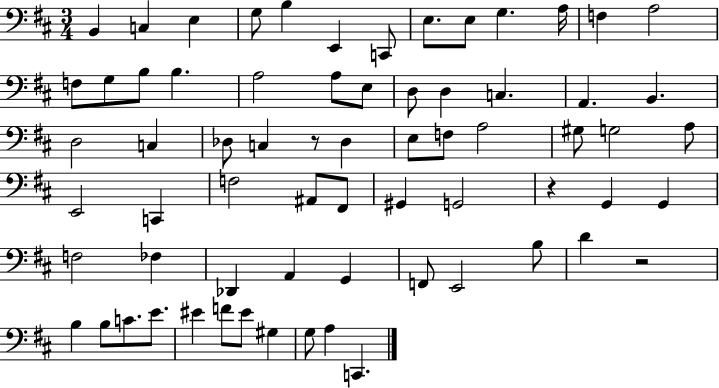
B2/q C3/q E3/q G3/e B3/q E2/q C2/e E3/e. E3/e G3/q. A3/s F3/q A3/h F3/e G3/e B3/e B3/q. A3/h A3/e E3/e D3/e D3/q C3/q. A2/q. B2/q. D3/h C3/q Db3/e C3/q R/e Db3/q E3/e F3/e A3/h G#3/e G3/h A3/e E2/h C2/q F3/h A#2/e F#2/e G#2/q G2/h R/q G2/q G2/q F3/h Fb3/q Db2/q A2/q G2/q F2/e E2/h B3/e D4/q R/h B3/q B3/e C4/e. E4/e. E#4/q F4/e E#4/e G#3/q G3/e A3/q C2/q.